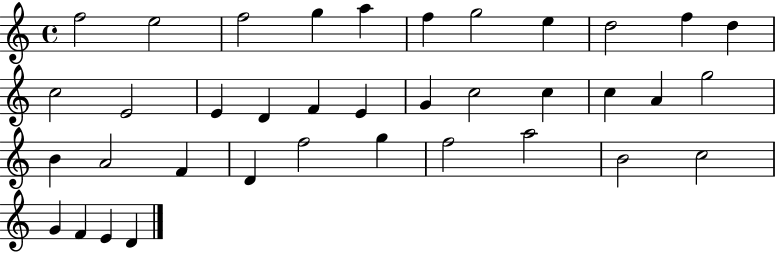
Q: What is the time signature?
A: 4/4